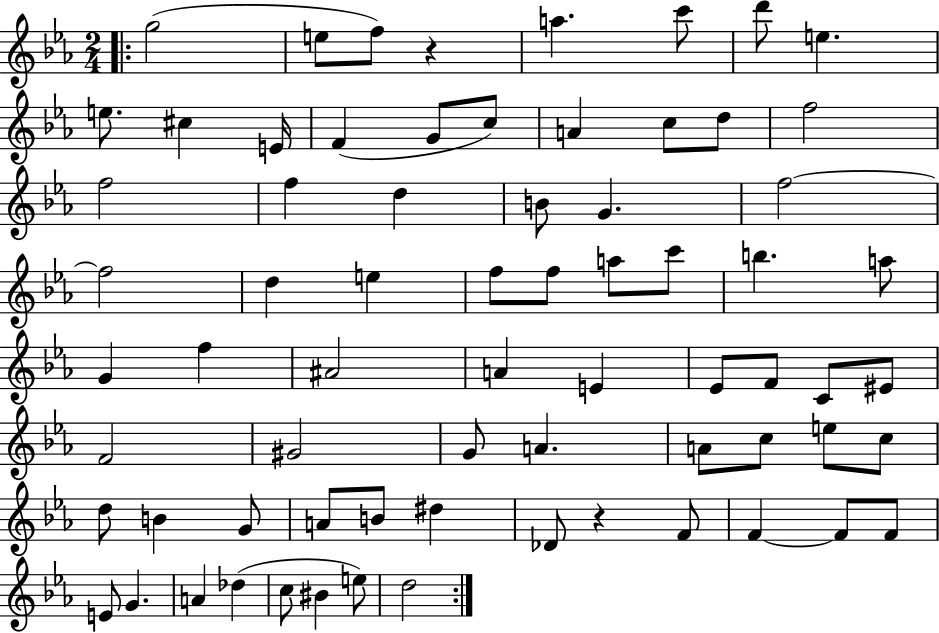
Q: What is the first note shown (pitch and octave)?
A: G5